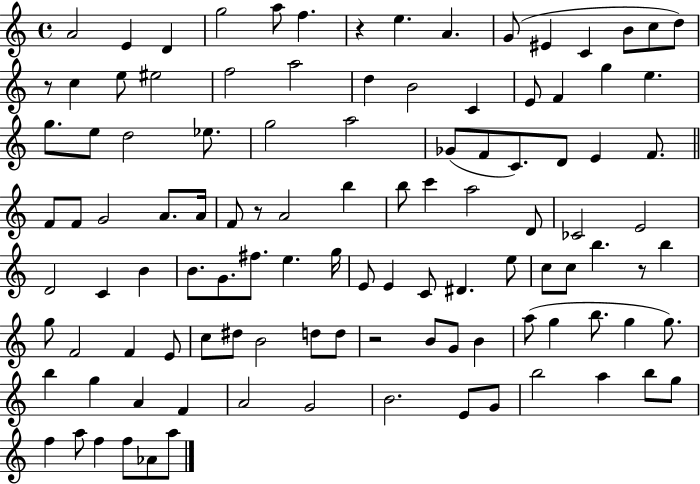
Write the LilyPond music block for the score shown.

{
  \clef treble
  \time 4/4
  \defaultTimeSignature
  \key c \major
  a'2 e'4 d'4 | g''2 a''8 f''4. | r4 e''4. a'4. | g'8( eis'4 c'4 b'8 c''8 d''8) | \break r8 c''4 e''8 eis''2 | f''2 a''2 | d''4 b'2 c'4 | e'8 f'4 g''4 e''4. | \break g''8. e''8 d''2 ees''8. | g''2 a''2 | ges'8( f'8 c'8.) d'8 e'4 f'8. | \bar "||" \break \key c \major f'8 f'8 g'2 a'8. a'16 | f'8 r8 a'2 b''4 | b''8 c'''4 a''2 d'8 | ces'2 e'2 | \break d'2 c'4 b'4 | b'8. g'8. fis''8. e''4. g''16 | e'8 e'4 c'8 dis'4. e''8 | c''8 c''8 b''4. r8 b''4 | \break g''8 f'2 f'4 e'8 | c''8 dis''8 b'2 d''8 d''8 | r2 b'8 g'8 b'4 | a''8( g''4 b''8. g''4 g''8.) | \break b''4 g''4 a'4 f'4 | a'2 g'2 | b'2. e'8 g'8 | b''2 a''4 b''8 g''8 | \break f''4 a''8 f''4 f''8 aes'8 a''8 | \bar "|."
}